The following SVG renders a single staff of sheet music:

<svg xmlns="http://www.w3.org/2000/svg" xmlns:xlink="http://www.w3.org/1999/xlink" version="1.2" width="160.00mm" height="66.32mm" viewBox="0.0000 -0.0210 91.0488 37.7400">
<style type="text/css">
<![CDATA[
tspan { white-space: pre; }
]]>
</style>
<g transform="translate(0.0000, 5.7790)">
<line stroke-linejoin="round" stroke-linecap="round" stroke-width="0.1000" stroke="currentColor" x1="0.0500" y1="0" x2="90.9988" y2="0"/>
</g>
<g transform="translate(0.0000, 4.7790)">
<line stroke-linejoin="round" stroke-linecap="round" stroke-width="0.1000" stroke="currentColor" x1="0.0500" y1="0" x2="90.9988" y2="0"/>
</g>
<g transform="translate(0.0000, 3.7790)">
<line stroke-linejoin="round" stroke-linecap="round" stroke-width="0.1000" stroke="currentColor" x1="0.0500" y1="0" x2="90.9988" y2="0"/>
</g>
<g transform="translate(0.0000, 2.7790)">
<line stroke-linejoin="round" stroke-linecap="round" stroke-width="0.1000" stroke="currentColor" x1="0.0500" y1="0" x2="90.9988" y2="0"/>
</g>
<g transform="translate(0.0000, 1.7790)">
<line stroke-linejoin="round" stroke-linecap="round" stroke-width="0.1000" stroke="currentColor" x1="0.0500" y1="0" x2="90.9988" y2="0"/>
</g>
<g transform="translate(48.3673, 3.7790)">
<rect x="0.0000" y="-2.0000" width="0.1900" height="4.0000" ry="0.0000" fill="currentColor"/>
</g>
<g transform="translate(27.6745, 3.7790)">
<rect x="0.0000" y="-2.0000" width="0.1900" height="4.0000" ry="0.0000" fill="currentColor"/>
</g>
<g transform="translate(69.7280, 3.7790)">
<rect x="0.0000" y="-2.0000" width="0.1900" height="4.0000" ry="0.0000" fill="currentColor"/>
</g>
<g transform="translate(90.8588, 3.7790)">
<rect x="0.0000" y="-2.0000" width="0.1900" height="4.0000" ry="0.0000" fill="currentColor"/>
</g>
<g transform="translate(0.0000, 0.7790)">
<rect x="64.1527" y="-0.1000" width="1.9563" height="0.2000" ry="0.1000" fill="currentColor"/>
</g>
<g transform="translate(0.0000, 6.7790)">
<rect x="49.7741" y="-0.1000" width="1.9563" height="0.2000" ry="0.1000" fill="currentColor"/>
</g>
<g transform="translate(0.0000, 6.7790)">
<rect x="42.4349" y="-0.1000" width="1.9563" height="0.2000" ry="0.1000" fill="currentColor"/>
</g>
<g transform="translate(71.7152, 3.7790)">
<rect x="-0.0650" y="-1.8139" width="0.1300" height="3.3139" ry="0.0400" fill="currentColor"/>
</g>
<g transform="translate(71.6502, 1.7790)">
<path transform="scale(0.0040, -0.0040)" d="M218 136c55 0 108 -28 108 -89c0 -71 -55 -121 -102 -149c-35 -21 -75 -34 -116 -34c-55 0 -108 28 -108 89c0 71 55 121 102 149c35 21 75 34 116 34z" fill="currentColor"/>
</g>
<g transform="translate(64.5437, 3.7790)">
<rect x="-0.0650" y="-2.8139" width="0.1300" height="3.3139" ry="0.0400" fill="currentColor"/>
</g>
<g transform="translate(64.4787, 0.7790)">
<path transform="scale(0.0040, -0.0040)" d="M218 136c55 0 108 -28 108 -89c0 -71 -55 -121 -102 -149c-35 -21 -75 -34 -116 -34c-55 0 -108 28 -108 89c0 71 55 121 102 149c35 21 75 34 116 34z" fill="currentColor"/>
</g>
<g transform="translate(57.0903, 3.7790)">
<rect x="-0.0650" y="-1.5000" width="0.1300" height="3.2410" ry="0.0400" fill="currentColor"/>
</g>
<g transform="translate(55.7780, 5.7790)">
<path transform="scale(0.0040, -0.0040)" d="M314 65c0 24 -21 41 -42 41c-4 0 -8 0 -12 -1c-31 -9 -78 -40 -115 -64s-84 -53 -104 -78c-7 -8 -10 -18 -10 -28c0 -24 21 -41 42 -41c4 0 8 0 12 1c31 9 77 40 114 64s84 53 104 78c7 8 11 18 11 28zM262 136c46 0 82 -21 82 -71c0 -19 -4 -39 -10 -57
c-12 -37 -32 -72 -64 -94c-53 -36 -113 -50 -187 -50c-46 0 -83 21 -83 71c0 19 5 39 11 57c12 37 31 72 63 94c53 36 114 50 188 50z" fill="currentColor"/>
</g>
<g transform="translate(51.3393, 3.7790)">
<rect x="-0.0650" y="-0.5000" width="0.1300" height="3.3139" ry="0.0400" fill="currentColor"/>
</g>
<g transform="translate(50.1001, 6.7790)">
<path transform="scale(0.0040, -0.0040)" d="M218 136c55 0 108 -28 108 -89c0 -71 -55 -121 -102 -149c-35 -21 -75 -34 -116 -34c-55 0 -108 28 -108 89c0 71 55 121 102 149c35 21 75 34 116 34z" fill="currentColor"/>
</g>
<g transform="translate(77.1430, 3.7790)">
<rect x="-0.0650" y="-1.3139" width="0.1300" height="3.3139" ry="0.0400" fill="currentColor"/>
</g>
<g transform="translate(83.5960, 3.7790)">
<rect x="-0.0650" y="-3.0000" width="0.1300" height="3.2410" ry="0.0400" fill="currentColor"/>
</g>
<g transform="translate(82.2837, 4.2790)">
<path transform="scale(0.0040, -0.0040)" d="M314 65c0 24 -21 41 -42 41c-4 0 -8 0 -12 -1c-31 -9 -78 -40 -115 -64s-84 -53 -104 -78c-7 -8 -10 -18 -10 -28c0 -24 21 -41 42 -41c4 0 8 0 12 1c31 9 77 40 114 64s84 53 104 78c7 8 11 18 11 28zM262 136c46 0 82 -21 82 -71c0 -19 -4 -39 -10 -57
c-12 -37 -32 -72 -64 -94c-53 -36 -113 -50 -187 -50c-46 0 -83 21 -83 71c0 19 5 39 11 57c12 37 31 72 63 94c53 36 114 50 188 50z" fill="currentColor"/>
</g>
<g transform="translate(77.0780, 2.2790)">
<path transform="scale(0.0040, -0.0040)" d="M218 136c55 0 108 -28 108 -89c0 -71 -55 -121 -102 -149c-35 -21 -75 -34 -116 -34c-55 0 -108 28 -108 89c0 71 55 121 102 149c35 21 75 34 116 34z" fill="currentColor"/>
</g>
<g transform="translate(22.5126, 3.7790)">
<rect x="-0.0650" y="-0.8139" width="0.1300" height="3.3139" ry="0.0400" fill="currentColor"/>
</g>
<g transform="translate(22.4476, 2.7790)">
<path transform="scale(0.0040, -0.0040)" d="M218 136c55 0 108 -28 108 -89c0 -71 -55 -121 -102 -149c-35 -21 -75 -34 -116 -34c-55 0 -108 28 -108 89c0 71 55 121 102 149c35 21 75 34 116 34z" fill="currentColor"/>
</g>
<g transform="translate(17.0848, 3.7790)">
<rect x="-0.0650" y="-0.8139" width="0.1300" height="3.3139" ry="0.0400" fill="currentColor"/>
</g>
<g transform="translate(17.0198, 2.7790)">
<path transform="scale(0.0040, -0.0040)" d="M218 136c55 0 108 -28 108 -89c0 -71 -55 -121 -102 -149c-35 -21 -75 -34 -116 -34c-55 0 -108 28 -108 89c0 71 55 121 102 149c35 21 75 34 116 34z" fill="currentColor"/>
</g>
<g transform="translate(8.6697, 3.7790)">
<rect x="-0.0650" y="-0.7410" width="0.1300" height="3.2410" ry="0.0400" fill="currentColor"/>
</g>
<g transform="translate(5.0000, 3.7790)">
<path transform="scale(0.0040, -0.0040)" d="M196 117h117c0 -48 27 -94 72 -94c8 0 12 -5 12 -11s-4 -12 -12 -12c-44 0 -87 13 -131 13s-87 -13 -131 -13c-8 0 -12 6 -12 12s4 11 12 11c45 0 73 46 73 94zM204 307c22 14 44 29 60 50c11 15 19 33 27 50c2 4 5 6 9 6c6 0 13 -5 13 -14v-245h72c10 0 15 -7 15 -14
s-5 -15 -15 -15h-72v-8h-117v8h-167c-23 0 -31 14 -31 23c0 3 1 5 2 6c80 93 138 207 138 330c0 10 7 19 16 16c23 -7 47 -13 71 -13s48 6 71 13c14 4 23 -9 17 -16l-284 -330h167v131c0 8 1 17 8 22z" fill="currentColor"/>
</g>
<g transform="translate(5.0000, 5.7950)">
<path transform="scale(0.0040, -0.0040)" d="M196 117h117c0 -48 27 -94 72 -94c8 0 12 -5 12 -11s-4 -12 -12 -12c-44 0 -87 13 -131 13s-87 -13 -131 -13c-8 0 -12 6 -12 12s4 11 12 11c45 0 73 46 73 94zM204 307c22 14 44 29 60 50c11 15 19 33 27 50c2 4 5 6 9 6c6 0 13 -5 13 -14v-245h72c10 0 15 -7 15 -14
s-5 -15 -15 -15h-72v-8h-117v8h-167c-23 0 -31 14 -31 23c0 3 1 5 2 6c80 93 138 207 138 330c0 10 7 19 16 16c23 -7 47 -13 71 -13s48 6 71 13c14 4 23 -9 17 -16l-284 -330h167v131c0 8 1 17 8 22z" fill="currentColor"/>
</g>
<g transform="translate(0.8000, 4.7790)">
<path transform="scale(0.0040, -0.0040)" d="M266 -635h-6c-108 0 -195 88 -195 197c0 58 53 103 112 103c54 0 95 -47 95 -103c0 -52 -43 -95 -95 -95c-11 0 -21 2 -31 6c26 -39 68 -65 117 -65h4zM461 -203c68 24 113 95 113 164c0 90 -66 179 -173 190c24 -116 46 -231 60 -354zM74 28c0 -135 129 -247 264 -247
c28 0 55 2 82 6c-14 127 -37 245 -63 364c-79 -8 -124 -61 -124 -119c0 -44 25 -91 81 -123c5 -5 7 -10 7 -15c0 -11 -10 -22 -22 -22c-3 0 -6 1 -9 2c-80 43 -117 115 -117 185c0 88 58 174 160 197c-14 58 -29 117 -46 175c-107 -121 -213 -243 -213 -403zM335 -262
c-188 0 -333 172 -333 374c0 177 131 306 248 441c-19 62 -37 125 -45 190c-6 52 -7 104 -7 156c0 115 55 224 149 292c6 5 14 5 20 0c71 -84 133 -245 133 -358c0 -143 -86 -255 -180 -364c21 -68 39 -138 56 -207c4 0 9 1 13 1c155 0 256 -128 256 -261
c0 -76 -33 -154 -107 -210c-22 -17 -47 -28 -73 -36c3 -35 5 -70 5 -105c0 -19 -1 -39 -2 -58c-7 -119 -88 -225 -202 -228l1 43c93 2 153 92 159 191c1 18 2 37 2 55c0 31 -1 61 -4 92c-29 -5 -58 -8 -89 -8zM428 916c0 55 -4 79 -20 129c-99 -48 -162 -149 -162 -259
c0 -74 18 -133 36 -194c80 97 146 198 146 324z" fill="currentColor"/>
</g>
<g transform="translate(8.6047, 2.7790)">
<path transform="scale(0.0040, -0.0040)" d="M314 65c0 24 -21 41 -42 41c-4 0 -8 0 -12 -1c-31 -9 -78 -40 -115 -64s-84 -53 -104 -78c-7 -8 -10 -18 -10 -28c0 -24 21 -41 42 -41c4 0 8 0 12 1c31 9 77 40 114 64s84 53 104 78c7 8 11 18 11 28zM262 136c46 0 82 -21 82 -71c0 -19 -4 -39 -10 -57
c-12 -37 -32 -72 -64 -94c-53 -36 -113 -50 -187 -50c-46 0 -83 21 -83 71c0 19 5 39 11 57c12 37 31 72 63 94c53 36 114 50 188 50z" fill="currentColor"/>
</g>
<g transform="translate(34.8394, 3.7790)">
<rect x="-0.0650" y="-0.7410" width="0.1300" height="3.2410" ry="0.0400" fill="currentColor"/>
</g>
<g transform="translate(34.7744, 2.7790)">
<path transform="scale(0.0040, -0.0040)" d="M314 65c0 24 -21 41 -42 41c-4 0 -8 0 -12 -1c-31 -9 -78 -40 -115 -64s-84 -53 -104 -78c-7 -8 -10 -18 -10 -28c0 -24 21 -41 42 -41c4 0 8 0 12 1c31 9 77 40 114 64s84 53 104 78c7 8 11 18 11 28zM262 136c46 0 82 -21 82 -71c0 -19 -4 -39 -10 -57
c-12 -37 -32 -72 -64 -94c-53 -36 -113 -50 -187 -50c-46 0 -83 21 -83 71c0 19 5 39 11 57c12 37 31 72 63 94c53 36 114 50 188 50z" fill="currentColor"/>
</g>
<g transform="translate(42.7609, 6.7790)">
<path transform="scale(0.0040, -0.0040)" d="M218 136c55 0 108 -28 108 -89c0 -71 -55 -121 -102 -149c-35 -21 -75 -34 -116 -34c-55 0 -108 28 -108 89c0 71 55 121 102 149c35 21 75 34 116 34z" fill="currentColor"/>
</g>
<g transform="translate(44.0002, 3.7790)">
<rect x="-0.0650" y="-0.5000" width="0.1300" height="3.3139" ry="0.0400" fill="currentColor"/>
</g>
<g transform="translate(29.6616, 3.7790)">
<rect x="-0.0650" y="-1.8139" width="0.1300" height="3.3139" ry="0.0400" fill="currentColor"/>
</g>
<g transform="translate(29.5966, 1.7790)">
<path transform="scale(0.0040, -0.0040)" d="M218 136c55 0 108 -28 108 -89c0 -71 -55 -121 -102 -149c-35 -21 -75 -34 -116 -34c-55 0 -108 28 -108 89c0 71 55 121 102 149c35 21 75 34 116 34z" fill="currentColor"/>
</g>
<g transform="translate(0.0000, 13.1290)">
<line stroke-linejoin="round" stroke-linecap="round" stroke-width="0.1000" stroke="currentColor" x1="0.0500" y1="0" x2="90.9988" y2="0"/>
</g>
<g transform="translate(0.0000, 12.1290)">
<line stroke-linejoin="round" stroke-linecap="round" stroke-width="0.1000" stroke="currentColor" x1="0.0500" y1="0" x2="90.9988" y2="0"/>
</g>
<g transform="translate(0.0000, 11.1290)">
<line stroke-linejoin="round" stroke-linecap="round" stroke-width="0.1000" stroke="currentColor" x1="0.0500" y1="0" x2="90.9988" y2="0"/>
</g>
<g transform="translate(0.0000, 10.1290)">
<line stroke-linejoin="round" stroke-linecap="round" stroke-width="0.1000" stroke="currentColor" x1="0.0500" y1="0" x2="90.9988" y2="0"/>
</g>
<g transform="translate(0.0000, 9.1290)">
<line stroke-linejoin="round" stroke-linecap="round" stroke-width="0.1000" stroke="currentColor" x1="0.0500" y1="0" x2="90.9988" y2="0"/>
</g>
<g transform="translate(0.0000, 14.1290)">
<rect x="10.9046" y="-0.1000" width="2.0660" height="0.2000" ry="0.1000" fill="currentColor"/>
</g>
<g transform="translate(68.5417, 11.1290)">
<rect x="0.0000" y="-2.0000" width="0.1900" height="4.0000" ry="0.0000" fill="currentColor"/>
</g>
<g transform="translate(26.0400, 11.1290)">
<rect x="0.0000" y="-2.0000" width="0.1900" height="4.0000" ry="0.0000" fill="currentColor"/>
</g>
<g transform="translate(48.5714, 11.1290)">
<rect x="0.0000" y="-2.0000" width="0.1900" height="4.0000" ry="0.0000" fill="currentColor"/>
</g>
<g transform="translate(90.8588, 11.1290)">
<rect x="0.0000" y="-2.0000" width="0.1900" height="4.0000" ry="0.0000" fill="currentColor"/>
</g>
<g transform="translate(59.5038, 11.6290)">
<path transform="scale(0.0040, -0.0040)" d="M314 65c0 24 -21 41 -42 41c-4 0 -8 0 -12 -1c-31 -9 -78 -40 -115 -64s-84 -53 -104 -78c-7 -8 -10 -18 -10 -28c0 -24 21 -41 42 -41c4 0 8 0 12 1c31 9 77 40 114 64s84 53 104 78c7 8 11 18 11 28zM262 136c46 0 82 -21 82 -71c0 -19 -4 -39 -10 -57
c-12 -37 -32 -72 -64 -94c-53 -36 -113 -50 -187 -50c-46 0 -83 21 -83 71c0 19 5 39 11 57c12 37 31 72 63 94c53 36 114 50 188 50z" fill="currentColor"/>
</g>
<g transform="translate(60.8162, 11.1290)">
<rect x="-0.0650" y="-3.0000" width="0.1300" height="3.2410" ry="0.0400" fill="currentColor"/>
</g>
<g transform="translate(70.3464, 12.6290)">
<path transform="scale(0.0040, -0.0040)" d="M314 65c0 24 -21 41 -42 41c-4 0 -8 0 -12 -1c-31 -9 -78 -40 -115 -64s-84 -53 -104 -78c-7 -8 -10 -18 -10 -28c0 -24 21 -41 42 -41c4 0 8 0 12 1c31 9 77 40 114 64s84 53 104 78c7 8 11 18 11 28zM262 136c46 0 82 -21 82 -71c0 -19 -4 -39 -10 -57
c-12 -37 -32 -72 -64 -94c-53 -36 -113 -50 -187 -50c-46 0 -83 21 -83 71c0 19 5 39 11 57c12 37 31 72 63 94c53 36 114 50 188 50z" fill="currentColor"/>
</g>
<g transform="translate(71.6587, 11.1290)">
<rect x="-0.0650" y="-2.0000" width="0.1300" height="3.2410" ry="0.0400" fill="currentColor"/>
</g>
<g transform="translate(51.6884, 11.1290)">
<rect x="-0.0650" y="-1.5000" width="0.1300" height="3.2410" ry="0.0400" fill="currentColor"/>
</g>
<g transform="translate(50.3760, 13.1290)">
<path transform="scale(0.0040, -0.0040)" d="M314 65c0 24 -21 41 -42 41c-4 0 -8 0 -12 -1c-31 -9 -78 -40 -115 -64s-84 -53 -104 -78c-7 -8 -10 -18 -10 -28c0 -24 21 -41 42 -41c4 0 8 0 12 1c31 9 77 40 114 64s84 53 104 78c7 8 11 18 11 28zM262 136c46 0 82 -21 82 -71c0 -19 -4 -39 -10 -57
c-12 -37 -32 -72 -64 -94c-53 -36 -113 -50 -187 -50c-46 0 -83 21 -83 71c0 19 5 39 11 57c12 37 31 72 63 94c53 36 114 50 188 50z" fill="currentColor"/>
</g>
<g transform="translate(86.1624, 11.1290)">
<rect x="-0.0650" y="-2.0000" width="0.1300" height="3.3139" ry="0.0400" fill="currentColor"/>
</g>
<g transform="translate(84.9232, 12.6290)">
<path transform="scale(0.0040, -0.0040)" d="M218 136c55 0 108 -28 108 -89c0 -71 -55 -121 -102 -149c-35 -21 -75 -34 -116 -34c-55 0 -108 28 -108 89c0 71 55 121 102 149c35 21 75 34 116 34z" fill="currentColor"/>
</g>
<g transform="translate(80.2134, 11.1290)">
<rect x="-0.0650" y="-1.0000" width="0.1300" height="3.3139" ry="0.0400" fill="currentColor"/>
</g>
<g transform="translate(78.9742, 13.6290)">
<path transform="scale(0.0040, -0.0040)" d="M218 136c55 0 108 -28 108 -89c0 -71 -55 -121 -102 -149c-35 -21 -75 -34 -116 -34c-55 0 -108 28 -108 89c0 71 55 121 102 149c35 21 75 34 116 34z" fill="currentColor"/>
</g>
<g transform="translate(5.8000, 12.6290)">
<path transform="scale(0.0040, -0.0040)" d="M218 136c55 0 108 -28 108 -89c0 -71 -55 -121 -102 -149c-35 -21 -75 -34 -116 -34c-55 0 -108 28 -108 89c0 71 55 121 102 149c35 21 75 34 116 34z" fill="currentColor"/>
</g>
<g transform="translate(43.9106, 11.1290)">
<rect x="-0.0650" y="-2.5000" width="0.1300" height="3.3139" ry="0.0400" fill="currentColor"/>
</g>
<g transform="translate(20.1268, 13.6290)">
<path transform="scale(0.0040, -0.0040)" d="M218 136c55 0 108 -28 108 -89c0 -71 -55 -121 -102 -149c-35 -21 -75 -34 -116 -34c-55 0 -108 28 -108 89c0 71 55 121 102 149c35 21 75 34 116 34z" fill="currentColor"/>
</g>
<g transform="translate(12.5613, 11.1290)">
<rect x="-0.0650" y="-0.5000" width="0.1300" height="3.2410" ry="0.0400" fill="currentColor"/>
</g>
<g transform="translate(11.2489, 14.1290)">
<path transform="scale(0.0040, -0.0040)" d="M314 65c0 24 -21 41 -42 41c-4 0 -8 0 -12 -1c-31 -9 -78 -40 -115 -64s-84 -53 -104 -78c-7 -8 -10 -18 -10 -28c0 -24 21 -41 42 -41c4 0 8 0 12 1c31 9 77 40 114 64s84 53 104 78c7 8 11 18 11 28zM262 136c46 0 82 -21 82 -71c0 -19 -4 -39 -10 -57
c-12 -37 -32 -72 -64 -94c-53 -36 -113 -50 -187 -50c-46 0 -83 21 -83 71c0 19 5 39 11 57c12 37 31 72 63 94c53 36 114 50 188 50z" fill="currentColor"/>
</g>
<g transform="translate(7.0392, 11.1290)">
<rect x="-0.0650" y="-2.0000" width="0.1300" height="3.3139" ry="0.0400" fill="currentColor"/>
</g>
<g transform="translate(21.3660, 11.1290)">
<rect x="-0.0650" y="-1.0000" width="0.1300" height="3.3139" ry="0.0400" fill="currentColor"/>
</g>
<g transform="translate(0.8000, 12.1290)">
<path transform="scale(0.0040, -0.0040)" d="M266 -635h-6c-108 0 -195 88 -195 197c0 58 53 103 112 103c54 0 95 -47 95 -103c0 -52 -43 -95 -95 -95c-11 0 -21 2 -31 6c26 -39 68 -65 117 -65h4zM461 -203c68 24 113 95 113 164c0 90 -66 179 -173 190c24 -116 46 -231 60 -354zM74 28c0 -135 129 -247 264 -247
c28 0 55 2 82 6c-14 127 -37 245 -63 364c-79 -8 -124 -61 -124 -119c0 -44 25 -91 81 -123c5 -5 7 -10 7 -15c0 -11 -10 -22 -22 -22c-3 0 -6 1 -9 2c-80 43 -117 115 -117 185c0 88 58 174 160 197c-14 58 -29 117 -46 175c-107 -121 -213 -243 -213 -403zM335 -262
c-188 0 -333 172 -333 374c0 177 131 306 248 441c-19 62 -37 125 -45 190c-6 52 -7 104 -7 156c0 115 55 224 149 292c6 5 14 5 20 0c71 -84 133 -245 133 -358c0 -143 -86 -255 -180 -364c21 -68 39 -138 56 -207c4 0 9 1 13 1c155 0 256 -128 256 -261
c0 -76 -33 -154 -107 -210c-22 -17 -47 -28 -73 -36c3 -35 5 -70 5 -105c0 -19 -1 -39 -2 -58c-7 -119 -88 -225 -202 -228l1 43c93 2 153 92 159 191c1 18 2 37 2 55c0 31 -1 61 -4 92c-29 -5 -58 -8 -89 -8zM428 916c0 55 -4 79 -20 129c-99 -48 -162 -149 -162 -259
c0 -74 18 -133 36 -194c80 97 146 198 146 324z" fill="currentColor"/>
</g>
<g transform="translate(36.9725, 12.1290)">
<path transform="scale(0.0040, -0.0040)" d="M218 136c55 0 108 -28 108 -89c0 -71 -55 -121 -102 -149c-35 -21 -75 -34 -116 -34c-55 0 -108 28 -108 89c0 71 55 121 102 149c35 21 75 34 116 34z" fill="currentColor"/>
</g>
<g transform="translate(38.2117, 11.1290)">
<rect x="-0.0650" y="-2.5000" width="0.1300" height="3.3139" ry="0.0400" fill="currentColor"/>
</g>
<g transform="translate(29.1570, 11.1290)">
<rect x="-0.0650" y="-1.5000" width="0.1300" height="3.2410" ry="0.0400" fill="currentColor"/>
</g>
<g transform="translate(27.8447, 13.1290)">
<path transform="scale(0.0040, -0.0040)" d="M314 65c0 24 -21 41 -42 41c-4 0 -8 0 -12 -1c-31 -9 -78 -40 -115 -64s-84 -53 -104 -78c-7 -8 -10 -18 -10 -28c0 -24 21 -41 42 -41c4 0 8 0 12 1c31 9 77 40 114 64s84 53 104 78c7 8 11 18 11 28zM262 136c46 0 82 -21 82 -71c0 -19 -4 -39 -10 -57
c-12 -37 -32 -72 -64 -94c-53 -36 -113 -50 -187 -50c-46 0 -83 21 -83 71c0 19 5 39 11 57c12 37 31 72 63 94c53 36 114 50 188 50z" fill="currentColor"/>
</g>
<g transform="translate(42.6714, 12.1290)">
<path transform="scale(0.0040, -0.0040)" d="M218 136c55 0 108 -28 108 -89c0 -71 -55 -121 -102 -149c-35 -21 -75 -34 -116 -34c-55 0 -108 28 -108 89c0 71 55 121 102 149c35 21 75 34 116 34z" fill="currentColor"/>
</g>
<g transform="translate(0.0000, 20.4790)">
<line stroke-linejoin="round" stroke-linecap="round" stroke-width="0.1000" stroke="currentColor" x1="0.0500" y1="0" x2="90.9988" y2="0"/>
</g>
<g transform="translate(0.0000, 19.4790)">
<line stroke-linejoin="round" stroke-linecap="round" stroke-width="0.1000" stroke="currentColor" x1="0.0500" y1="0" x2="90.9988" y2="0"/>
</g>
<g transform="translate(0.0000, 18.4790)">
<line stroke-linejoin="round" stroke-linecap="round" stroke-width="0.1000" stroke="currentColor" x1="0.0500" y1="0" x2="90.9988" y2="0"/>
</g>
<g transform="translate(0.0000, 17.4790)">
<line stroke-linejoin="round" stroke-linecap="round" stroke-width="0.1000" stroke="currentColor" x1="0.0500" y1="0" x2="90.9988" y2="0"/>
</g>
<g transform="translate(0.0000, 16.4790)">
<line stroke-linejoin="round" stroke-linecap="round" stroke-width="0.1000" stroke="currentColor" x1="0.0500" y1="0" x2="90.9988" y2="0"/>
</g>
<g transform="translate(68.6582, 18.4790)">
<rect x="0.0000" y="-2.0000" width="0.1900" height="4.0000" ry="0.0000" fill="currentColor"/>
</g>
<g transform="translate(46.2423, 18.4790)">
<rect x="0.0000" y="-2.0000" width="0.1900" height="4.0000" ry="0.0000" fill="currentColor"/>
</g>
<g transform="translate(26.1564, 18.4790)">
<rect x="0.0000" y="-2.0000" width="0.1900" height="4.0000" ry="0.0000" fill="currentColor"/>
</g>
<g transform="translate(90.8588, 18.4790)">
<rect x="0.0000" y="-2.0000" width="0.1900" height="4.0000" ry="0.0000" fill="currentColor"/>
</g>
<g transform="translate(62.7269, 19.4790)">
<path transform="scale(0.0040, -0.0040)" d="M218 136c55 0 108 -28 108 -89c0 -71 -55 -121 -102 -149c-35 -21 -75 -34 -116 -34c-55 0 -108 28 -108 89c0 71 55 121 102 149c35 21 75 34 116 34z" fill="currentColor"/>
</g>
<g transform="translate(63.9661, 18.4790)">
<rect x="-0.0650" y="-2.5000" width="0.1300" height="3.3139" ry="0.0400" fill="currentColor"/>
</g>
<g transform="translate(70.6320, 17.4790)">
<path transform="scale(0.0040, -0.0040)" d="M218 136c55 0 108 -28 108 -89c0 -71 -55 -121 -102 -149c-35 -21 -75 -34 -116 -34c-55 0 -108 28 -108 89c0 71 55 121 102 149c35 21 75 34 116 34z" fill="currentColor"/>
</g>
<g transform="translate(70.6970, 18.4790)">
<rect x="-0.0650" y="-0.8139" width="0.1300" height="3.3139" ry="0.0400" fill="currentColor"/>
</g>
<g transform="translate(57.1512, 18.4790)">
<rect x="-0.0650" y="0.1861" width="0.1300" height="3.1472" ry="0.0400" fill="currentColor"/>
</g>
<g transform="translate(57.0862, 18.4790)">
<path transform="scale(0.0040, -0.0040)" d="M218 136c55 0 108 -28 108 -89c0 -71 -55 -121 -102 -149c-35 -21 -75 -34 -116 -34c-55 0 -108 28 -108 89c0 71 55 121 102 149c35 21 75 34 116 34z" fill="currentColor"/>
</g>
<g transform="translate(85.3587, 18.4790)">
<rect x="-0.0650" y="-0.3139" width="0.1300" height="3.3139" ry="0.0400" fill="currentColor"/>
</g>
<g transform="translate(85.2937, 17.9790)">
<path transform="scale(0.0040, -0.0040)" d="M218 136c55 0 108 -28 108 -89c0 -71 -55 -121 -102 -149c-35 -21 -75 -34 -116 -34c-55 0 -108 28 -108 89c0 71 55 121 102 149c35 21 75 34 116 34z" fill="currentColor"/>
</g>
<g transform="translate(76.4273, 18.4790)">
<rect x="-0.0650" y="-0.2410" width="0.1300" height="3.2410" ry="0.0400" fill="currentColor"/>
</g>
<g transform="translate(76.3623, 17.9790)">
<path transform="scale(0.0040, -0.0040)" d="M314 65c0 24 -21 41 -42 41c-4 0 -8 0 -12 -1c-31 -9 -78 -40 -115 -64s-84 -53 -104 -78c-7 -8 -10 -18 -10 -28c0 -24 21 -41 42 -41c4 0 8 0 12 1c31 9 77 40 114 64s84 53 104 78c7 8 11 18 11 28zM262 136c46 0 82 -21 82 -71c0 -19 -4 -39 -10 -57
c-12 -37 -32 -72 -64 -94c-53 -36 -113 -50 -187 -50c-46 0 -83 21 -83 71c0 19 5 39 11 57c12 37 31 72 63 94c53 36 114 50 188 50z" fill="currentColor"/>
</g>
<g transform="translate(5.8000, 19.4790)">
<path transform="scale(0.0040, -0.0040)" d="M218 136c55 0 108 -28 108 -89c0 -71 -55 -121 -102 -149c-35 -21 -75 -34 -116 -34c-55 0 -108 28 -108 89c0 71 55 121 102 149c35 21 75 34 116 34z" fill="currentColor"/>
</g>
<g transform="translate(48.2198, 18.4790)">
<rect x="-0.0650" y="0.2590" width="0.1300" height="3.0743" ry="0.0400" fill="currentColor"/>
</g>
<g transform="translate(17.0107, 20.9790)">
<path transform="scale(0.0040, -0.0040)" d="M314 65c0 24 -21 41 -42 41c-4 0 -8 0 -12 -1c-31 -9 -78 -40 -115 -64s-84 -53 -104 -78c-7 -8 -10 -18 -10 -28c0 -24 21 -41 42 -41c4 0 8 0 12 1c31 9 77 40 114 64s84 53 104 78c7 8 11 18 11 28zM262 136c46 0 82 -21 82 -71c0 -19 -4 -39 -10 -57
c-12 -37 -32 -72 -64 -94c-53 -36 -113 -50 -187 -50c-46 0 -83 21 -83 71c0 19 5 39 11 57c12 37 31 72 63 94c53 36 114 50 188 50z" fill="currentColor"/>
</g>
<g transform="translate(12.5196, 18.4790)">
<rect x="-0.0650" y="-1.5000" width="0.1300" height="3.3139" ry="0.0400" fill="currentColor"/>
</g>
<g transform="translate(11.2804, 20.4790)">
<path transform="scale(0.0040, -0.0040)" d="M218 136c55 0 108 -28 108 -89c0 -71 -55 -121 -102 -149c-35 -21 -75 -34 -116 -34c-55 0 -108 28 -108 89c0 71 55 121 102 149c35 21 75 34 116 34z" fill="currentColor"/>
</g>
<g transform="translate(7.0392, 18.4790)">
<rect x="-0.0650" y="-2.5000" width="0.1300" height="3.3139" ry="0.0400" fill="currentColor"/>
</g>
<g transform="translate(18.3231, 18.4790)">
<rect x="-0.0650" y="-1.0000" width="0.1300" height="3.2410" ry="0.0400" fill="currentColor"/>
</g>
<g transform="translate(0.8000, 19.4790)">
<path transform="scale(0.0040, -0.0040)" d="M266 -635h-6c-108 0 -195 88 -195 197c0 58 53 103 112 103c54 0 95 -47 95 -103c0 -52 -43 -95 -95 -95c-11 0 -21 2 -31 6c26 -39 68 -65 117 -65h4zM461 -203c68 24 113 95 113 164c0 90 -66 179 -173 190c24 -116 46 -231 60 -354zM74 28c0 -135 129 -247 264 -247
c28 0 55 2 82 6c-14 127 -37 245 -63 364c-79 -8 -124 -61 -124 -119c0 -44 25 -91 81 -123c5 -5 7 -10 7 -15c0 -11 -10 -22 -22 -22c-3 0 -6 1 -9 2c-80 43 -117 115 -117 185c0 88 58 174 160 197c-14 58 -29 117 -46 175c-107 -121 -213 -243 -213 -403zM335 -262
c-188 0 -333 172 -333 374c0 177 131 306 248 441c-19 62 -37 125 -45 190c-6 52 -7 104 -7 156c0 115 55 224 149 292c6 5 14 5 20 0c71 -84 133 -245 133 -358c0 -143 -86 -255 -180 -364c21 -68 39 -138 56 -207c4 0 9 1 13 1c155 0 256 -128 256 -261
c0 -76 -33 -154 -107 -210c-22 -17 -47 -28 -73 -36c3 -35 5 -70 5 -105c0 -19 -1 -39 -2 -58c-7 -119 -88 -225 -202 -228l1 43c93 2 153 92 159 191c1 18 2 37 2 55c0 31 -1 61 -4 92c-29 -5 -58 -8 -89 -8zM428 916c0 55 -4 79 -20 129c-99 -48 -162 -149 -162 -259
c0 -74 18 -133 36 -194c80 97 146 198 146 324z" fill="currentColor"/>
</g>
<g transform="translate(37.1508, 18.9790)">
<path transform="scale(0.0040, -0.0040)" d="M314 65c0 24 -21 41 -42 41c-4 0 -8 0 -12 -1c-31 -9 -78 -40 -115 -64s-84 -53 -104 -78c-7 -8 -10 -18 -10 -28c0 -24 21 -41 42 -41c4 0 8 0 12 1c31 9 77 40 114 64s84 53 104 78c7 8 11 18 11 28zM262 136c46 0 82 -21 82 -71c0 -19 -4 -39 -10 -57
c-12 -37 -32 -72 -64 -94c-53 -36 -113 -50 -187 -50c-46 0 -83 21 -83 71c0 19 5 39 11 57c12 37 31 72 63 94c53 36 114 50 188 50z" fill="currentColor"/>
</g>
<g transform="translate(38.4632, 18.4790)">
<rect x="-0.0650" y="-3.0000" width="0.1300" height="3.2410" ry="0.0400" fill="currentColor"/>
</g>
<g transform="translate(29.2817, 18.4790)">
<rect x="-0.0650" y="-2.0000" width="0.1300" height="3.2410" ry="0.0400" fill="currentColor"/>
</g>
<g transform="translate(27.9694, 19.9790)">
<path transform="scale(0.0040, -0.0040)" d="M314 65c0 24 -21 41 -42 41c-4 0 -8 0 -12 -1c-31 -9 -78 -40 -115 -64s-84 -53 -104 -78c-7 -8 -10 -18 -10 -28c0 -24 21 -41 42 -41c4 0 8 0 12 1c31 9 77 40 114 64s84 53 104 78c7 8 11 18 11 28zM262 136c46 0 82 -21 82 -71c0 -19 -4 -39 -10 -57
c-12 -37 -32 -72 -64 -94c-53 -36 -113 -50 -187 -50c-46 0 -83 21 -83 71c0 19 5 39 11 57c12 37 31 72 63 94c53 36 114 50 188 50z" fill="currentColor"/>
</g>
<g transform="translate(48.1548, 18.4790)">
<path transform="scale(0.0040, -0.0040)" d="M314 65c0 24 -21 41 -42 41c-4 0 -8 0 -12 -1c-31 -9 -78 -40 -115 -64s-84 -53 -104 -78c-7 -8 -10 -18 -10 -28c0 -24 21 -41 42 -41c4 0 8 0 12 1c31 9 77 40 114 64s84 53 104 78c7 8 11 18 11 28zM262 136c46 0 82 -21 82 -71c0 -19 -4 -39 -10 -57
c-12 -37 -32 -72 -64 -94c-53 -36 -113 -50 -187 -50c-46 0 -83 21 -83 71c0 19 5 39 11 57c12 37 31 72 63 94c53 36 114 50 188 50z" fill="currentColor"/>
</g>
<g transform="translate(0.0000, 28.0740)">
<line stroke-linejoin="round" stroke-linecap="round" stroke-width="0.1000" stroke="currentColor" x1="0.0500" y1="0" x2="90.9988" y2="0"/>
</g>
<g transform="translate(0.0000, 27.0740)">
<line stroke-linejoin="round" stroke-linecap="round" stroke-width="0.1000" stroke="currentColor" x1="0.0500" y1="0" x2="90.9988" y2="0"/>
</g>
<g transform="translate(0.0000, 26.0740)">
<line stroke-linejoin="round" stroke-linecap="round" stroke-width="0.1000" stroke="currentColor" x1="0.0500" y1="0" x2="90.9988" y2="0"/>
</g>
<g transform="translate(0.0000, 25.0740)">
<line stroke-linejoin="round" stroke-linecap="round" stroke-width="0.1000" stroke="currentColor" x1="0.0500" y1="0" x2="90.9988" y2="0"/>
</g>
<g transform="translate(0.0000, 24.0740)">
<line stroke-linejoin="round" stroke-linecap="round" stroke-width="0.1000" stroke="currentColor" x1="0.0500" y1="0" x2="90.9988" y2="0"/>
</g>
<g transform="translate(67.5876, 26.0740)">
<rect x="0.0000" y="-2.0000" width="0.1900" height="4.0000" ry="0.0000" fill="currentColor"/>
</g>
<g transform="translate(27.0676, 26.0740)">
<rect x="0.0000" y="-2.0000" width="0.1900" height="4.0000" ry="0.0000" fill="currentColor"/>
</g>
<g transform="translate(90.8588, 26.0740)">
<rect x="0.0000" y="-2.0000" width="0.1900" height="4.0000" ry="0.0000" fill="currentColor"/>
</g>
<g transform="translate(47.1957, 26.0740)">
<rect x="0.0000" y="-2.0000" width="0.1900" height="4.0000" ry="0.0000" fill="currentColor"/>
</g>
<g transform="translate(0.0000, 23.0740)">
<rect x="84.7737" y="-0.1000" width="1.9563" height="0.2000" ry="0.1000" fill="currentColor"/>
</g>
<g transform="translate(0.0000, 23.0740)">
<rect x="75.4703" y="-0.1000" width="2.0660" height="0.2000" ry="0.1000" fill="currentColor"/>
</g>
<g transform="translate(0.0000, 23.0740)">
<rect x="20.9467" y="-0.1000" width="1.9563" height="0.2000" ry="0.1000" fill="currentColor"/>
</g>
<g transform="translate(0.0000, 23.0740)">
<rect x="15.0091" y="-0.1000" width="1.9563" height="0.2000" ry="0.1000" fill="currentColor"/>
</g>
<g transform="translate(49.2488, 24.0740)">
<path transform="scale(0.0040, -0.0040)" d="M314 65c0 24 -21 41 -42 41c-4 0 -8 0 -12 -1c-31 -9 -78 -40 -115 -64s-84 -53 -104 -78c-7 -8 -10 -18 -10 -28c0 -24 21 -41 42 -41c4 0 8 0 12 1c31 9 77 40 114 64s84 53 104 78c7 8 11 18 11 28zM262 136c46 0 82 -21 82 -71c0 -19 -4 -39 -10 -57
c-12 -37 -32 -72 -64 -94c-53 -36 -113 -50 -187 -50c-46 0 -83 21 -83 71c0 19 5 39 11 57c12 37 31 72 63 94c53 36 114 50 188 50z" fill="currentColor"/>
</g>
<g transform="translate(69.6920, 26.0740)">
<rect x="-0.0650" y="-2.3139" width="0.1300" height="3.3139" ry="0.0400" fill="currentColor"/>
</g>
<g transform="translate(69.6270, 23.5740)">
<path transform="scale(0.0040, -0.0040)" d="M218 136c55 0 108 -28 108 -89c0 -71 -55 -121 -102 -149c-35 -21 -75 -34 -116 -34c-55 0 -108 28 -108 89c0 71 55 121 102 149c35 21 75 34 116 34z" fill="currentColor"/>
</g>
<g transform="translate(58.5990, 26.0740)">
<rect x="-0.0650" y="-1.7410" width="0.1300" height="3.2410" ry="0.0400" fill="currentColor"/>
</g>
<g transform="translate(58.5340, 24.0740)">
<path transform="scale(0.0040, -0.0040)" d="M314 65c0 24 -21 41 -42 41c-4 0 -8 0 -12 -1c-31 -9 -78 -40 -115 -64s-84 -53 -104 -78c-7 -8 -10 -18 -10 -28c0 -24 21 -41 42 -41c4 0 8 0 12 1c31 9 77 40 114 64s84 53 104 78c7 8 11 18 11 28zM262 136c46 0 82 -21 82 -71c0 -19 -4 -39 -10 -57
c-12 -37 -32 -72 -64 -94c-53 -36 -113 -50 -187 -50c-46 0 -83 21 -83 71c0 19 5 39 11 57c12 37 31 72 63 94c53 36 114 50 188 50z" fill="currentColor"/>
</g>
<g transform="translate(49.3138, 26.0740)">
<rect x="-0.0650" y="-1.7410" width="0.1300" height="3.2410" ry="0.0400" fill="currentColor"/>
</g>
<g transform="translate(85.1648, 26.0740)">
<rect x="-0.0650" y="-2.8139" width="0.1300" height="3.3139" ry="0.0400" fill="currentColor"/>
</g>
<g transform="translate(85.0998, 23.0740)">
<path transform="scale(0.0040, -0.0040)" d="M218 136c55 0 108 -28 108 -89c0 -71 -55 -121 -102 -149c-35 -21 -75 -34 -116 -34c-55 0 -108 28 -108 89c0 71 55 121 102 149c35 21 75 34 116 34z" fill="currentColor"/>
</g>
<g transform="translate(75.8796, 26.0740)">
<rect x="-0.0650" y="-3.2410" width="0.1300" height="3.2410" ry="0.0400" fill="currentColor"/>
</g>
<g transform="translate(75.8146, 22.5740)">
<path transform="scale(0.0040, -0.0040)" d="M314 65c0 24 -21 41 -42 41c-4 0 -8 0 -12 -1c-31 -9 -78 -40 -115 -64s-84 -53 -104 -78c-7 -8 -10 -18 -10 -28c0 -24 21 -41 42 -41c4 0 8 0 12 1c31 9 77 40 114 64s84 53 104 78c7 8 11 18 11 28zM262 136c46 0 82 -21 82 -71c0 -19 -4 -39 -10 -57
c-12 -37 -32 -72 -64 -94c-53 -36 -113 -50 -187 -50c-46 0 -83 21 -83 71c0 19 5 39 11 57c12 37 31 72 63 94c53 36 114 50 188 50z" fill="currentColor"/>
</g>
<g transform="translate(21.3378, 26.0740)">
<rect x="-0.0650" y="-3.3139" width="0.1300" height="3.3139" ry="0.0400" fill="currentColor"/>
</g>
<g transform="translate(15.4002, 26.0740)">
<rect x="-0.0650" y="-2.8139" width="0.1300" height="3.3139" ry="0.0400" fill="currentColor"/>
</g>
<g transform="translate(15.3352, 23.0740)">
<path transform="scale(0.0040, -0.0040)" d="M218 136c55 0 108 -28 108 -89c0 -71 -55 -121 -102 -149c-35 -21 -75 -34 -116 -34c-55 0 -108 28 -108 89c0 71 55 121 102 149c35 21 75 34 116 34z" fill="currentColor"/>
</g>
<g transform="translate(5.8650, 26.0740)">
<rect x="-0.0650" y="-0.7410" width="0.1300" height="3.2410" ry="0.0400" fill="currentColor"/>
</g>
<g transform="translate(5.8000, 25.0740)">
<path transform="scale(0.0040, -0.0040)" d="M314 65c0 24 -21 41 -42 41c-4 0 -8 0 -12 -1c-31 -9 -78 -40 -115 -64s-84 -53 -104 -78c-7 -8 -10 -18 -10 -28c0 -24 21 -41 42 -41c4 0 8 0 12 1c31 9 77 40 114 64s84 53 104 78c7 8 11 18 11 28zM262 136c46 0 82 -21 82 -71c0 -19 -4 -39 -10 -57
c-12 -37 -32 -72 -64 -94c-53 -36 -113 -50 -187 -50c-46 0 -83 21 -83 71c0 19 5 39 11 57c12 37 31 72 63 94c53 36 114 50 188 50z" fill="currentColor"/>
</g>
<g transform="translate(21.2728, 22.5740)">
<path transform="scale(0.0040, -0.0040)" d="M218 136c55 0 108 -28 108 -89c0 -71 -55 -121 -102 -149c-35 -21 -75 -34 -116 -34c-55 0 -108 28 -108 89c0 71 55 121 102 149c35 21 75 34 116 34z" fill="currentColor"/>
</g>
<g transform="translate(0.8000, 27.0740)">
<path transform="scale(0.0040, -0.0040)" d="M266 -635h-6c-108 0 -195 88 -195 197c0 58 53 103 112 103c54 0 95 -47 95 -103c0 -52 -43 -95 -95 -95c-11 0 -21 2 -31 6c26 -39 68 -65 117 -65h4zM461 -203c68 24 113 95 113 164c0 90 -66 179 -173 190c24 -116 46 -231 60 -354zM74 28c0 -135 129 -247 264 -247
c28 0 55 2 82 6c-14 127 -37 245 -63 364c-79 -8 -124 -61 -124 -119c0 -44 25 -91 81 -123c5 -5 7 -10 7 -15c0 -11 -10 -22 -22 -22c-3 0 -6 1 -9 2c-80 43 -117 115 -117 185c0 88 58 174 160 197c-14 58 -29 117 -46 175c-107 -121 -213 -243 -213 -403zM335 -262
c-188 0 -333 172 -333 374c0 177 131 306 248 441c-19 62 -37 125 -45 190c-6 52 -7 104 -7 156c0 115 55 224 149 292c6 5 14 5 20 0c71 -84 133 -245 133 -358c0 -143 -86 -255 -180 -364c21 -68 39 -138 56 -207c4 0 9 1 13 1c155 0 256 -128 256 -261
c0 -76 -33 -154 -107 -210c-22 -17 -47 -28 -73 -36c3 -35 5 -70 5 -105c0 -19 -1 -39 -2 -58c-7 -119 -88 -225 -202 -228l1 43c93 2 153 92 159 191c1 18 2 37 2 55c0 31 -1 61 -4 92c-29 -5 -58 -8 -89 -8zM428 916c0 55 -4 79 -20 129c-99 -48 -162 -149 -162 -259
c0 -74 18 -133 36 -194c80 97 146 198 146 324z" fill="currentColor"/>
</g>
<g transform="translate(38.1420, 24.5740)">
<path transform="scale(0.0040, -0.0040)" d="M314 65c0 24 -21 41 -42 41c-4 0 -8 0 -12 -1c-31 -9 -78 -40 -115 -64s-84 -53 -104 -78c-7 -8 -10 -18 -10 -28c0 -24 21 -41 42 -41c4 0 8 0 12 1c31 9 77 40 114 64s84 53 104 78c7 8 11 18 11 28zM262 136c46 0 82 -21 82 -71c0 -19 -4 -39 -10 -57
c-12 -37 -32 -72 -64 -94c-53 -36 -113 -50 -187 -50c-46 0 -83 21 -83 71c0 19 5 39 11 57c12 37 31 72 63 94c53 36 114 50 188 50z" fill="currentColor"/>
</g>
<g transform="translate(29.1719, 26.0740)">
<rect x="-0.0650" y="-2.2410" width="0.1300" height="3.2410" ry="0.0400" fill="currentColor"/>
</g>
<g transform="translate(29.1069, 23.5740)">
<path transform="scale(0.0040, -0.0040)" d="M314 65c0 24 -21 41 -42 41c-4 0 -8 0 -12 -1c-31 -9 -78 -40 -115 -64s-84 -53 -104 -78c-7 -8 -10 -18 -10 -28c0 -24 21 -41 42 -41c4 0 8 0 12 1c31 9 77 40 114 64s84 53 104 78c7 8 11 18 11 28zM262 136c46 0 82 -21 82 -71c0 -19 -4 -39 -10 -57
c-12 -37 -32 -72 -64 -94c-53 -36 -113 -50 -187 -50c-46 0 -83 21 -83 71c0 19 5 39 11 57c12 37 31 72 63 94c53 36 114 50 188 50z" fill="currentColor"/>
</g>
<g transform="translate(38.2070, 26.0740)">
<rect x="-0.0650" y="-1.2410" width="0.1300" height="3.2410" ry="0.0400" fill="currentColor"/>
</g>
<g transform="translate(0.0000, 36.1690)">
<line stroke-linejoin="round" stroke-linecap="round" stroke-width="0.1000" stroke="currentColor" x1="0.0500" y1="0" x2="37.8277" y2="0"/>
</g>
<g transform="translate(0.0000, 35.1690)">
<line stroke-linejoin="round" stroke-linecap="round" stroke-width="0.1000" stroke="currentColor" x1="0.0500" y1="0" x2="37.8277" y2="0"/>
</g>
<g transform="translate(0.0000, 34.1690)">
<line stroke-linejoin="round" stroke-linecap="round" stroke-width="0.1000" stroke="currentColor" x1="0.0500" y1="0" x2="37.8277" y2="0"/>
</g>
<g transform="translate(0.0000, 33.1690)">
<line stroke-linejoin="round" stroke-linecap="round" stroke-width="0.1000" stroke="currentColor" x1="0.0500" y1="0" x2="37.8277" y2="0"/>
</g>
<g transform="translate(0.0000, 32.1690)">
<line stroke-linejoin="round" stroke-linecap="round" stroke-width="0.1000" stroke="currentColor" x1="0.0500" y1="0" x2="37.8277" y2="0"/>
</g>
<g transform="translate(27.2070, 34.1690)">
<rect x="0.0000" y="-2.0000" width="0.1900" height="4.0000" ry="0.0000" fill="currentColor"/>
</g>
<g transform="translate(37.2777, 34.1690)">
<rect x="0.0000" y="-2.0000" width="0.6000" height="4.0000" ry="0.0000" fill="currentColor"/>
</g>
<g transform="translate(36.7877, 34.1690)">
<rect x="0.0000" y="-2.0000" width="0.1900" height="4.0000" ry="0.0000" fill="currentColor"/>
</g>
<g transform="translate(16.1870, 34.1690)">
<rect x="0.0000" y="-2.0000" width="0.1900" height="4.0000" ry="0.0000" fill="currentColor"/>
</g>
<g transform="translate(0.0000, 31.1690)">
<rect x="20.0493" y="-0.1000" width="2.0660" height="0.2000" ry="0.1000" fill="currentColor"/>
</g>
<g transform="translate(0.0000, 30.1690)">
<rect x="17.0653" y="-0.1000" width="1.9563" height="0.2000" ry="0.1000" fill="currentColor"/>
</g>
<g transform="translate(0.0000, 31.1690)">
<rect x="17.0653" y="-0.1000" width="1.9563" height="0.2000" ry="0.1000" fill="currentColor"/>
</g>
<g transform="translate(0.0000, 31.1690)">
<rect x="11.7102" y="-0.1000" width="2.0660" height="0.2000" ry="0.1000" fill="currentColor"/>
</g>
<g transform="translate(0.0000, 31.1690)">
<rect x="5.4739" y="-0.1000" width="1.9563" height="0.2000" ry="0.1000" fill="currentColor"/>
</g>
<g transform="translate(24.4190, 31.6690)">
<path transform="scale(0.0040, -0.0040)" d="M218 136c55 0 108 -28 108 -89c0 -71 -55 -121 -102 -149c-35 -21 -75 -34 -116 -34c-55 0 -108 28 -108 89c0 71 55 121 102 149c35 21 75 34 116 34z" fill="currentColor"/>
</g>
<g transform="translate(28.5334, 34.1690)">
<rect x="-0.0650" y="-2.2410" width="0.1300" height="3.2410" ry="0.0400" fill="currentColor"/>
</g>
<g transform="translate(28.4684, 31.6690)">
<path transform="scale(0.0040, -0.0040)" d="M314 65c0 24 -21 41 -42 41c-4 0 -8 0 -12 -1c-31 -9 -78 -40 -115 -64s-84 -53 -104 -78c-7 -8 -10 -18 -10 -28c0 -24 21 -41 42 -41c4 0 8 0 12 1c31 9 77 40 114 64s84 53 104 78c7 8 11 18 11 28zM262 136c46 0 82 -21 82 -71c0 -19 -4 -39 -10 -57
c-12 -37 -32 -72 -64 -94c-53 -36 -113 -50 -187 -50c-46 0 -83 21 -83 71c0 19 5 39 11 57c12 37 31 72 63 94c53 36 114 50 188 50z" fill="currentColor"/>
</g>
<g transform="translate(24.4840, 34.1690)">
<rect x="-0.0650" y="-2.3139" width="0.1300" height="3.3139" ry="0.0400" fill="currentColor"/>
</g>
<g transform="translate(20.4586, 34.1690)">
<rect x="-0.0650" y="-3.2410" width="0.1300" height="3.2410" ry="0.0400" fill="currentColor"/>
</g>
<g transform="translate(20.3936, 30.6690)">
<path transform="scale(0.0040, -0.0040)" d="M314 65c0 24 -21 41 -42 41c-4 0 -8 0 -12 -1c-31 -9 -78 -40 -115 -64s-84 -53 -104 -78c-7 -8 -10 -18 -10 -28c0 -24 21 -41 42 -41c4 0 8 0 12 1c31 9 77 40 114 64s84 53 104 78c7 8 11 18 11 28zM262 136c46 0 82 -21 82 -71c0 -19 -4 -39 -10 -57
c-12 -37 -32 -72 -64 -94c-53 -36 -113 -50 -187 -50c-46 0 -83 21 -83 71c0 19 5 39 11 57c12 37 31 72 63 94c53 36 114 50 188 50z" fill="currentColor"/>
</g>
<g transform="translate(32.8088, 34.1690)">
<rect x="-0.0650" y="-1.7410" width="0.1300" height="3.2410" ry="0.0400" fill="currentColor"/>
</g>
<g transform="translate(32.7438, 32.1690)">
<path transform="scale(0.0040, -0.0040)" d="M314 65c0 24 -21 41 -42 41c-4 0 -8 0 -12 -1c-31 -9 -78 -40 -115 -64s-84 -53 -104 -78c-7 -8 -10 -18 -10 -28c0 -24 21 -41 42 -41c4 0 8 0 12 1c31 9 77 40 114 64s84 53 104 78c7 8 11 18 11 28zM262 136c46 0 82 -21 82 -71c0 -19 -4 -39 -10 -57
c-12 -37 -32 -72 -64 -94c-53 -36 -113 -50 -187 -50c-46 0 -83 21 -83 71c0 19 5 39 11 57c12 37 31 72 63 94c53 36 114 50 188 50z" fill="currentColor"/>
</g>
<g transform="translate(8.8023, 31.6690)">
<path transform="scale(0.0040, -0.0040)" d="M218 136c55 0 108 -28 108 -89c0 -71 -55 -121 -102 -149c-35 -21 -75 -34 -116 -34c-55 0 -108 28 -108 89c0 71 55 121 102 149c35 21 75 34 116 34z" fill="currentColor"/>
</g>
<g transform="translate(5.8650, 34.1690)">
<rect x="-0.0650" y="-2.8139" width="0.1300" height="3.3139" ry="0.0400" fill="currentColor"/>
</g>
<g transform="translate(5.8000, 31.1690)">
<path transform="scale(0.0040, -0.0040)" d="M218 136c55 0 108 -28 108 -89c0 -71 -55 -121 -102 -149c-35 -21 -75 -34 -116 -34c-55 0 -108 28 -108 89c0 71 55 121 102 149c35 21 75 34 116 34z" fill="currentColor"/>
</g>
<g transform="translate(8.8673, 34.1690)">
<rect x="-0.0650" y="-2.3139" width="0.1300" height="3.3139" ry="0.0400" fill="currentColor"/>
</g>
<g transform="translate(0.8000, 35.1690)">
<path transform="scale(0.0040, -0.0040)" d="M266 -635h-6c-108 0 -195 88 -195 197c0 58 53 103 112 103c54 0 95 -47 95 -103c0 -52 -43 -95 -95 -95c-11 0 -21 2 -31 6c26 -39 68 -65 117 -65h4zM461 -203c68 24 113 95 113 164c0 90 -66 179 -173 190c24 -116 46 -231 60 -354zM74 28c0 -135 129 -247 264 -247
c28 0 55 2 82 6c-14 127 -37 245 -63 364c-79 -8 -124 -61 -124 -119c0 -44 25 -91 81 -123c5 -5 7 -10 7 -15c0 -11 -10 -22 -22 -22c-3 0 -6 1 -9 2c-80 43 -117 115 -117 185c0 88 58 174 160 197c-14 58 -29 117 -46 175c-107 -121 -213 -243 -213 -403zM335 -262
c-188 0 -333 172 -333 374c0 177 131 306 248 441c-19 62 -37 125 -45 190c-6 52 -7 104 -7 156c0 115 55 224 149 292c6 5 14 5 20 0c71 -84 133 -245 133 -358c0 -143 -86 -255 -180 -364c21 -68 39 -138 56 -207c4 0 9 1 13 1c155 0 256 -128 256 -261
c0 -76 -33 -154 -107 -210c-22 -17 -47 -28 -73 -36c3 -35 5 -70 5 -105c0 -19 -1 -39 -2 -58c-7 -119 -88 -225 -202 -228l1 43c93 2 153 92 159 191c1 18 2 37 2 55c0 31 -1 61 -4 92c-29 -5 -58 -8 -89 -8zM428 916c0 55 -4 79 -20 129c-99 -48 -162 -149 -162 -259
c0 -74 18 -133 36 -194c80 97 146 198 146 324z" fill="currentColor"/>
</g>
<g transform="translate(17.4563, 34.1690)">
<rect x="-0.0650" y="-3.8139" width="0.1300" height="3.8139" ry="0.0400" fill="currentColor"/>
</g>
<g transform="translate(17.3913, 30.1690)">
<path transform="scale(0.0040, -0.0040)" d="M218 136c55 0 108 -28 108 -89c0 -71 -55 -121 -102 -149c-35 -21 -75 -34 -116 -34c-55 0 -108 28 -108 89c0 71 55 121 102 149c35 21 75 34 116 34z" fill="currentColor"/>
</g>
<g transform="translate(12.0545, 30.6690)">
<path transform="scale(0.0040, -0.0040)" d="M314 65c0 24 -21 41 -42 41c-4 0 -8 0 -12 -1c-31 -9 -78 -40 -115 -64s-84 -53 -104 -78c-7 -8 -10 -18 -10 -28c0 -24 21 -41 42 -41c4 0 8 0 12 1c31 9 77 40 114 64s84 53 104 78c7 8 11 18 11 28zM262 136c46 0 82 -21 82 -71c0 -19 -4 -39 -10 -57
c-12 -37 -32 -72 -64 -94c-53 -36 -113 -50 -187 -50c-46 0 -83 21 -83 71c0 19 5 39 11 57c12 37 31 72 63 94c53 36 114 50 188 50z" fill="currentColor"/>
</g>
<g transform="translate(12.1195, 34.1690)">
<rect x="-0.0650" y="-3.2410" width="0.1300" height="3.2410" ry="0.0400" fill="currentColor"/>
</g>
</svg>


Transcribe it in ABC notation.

X:1
T:
M:4/4
L:1/8
K:C
d4 d2 d2 | f2 d4 C2 | C2 E4 a2 | f2 e2 A4 |
F2 C4 D2 | E4 G2 G2 | E4 A4 | F4 D2 F2 |
G2 E2 D4 | F4 A4 | B4 B2 G2 | d2 c4 c2 |
d4 a2 b2 | g4 e4 | f4 f4 | g2 b4 a2 |
a2 g2 b4 | c'2 b4 g2 | g4 f4 |]